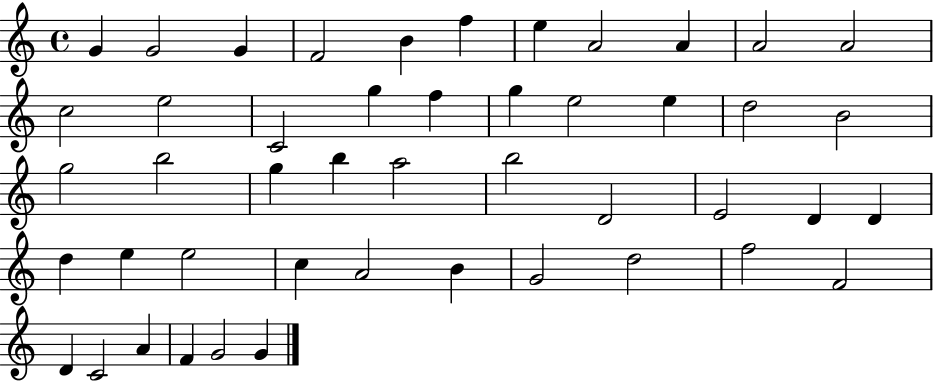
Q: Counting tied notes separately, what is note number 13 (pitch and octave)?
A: E5